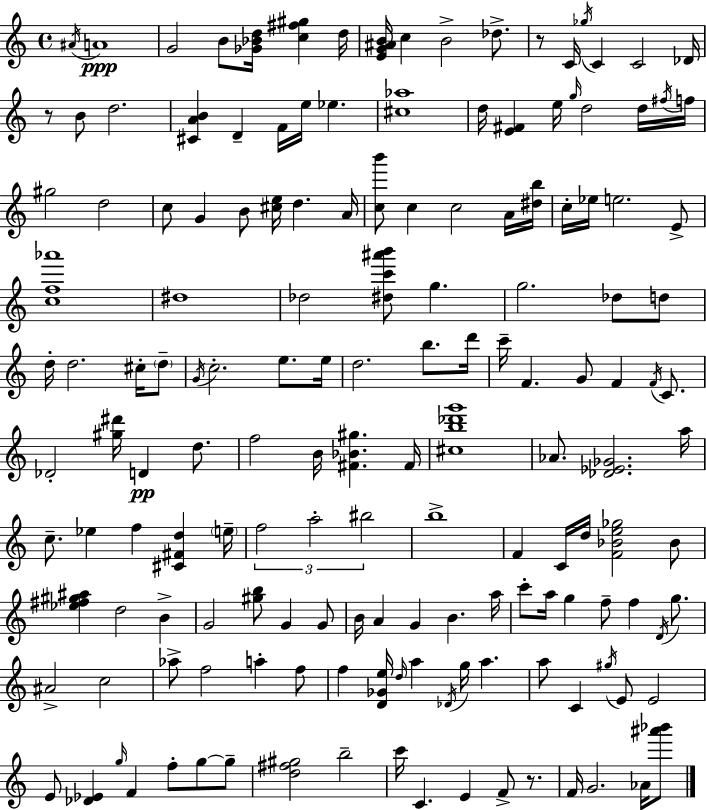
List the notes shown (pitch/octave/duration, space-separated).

{A#4/s} A4/w G4/h B4/e [Gb4,Bb4,D5]/s [C5,F#5,G#5]/q D5/s [E4,G4,A#4,B4]/s C5/q B4/h Db5/e. R/e C4/s {Gb5/s} C4/q C4/h Db4/s R/e B4/e D5/h. [C#4,A4,B4]/q D4/q F4/s E5/s Eb5/q. [C#5,Ab5]/w D5/s [E4,F#4]/q E5/s {G5/s} D5/h D5/s {F#5/s} F5/s G#5/h D5/h C5/e G4/q B4/e [C#5,E5]/s D5/q. A4/s [C5,B6]/e C5/q C5/h A4/s [D#5,B5]/s C5/s Eb5/s E5/h. E4/e [C5,F5,Ab6]/w D#5/w Db5/h [D#5,C6,A#6,B6]/e G5/q. G5/h. Db5/e D5/e D5/s D5/h. C#5/s D5/e {G4/s} C5/h. E5/e. E5/s D5/h. B5/e. D6/s C6/s F4/q. G4/e F4/q {F4/s} C4/e. Db4/h [G#5,D#6]/s D4/q D5/e. F5/h B4/s [F#4,Bb4,G#5]/q. F#4/s [C#5,B5,Db6,G6]/w Ab4/e. [Db4,Eb4,Gb4]/h. A5/s C5/e. Eb5/q F5/q [C#4,F#4,D5]/q E5/s 3(F5/h A5/h B#5/h) B5/w F4/q C4/s D5/s [F4,Bb4,E5,Gb5]/h Bb4/e [Eb5,F#5,G#5,A#5]/q D5/h B4/q G4/h [G#5,B5]/e G4/q G4/e B4/s A4/q G4/q B4/q. A5/s C6/e A5/s G5/q F5/e F5/q {D4/s} G5/e. A#4/h C5/h Ab5/e F5/h A5/q F5/e F5/q [D4,Gb4,E5]/s {D5/s} A5/q {Db4/s} G5/s A5/q. A5/e C4/q {G#5/s} E4/e E4/h E4/e [Db4,Eb4]/q {G5/s} F4/q F5/e G5/e G5/e [D5,F#5,G#5]/h B5/h C6/s C4/q. E4/q F4/e R/e. F4/s G4/h. Ab4/s [A#6,Bb6]/e